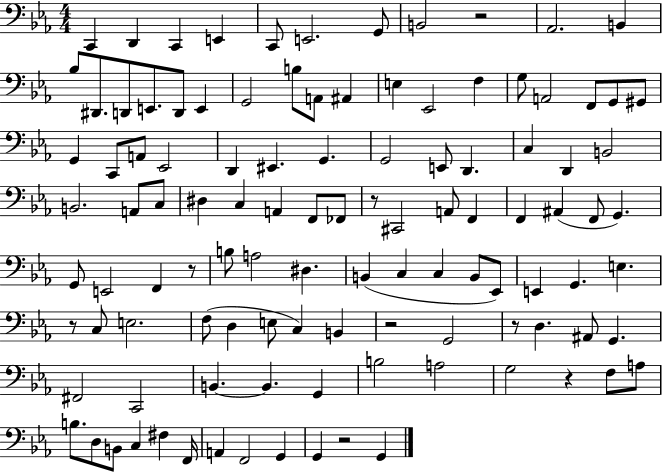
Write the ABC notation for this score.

X:1
T:
M:4/4
L:1/8
K:Eb clef=bass
C,,2 D,,2 C,,2 =E,,2 | C,, =E,,6 G,, | =B,,4 z4 | A,,6 =B,,2 |
B, ^D,,3/2 =D,, =E,,3/2 =D,, =E,,2 | G,,4 =B, =A,, ^A,,2 | =E,2 _E,,4 F,2 | G, =A,,4 F,, G,, ^G,, |
G,,2 C,, =A,, E,,4 | D,,2 ^E,,3 G,,3 | G,,4 =E,, D,,3 | C,2 D,,2 =B,,4 |
=B,,6 =A,, C, | ^D,2 C,2 =A,,2 F,, _F,, | z ^C,,4 =A,, F,,2 | F,,2 (^A,,2 F,, G,,3) |
G,, =E,,4 F,,2 z | =B, =A,4 ^D,3 | (=B,,2 C,2 C,2 =B,, E,,) | =E,,2 G,,3 =E,3 |
z C, =E,6 | (F, D,2 =E, C,2) =B,,2 | z4 G,,4 | z D,3 ^A,, G,,3 |
^F,,4 C,,4 | =B,,3- =B,,3 G,,2 | =B,4 =A,4 | G,4 z2 F, =A, |
=B,3/2 D, =B,, C,2 ^F,2 =F,,/2 | =A,,2 F,,4 G,,2 | G,,2 z4 G,,2 |]